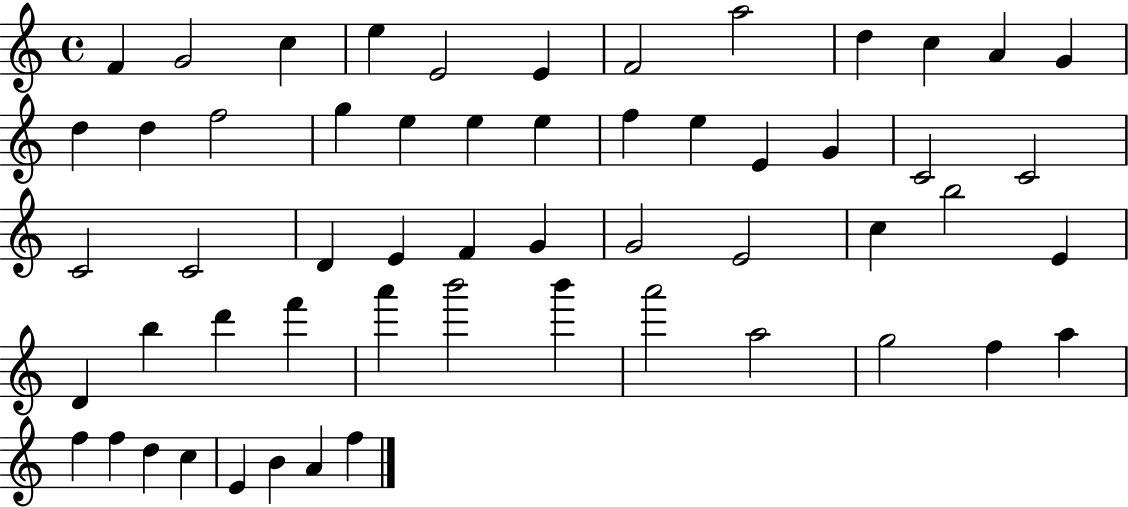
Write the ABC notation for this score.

X:1
T:
M:C
L:1/8
K:C
F2 G4 c2 | e2 E4 E2 | F4 a4 | d2 c2 A2 G2 |
d2 d2 f4 | g2 e2 e2 e2 | f2 e2 E2 G2 | C4 C4 |
C4 C4 | D2 E2 F2 G2 | G4 E4 | c2 b4 E2 |
D2 b2 d'2 f'2 | a'2 b'4 b'2 | a'4 a4 | g4 f2 a2 |
f2 f2 d2 c2 | E2 B2 A2 f2 |]